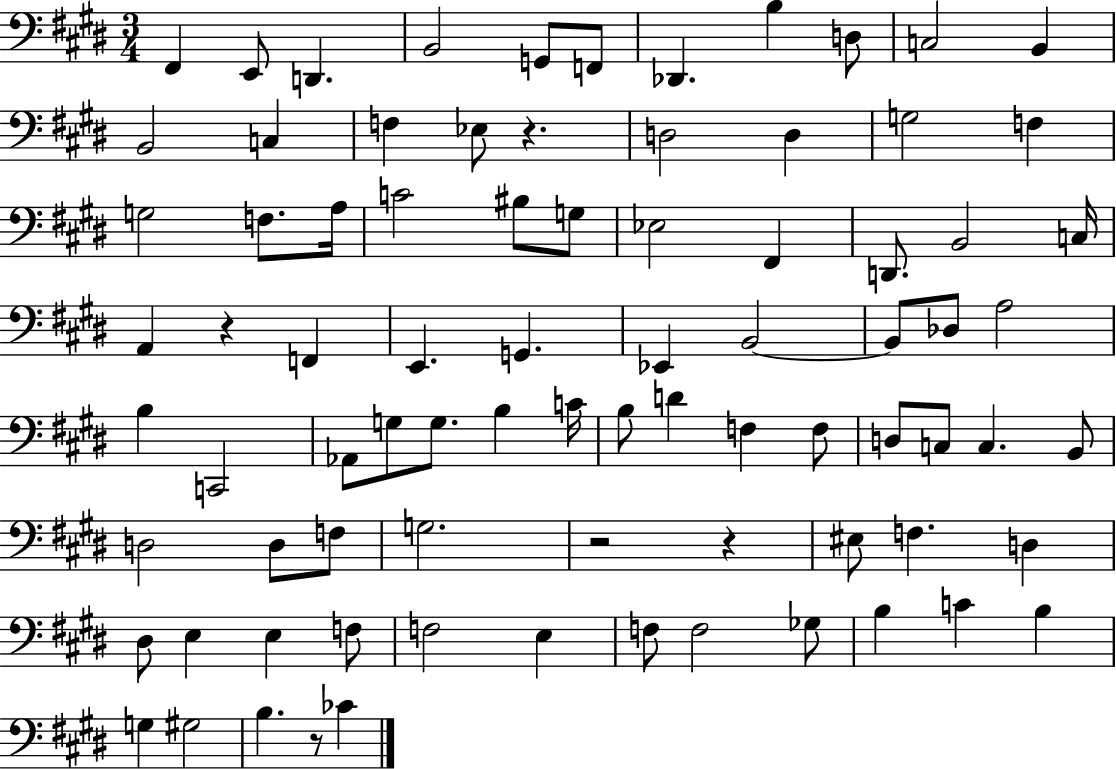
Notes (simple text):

F#2/q E2/e D2/q. B2/h G2/e F2/e Db2/q. B3/q D3/e C3/h B2/q B2/h C3/q F3/q Eb3/e R/q. D3/h D3/q G3/h F3/q G3/h F3/e. A3/s C4/h B#3/e G3/e Eb3/h F#2/q D2/e. B2/h C3/s A2/q R/q F2/q E2/q. G2/q. Eb2/q B2/h B2/e Db3/e A3/h B3/q C2/h Ab2/e G3/e G3/e. B3/q C4/s B3/e D4/q F3/q F3/e D3/e C3/e C3/q. B2/e D3/h D3/e F3/e G3/h. R/h R/q E#3/e F3/q. D3/q D#3/e E3/q E3/q F3/e F3/h E3/q F3/e F3/h Gb3/e B3/q C4/q B3/q G3/q G#3/h B3/q. R/e Cb4/q